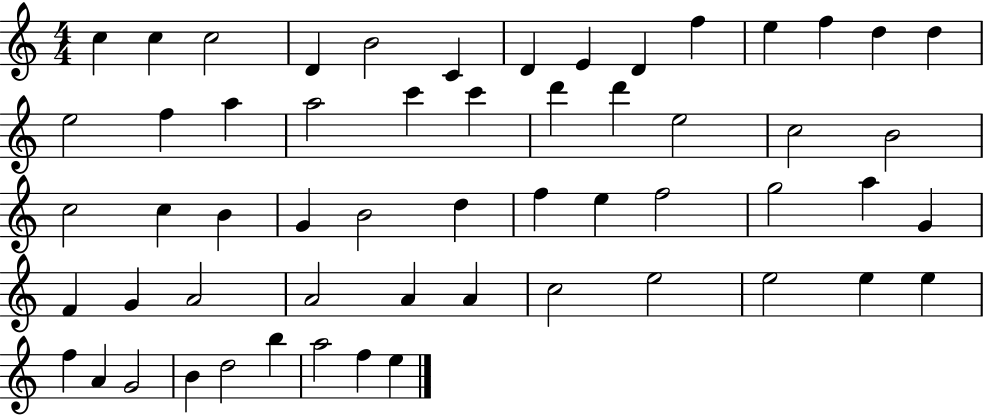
{
  \clef treble
  \numericTimeSignature
  \time 4/4
  \key c \major
  c''4 c''4 c''2 | d'4 b'2 c'4 | d'4 e'4 d'4 f''4 | e''4 f''4 d''4 d''4 | \break e''2 f''4 a''4 | a''2 c'''4 c'''4 | d'''4 d'''4 e''2 | c''2 b'2 | \break c''2 c''4 b'4 | g'4 b'2 d''4 | f''4 e''4 f''2 | g''2 a''4 g'4 | \break f'4 g'4 a'2 | a'2 a'4 a'4 | c''2 e''2 | e''2 e''4 e''4 | \break f''4 a'4 g'2 | b'4 d''2 b''4 | a''2 f''4 e''4 | \bar "|."
}